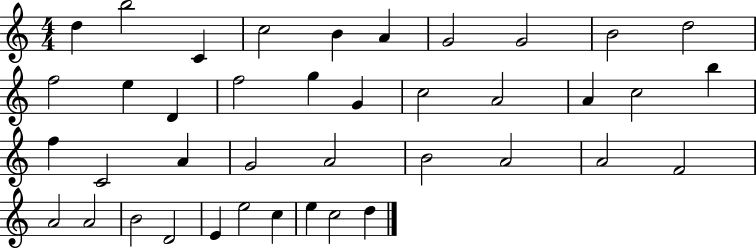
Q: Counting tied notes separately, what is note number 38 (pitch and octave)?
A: E5